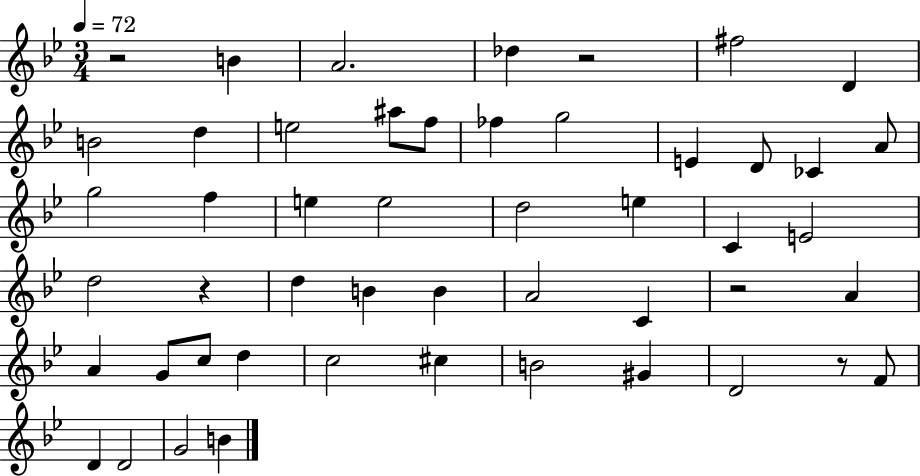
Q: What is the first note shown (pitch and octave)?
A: B4